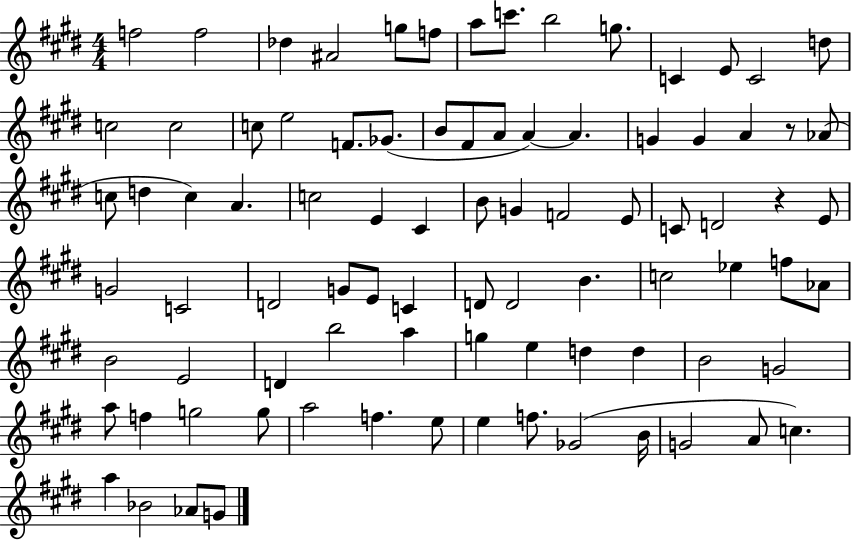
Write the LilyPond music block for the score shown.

{
  \clef treble
  \numericTimeSignature
  \time 4/4
  \key e \major
  f''2 f''2 | des''4 ais'2 g''8 f''8 | a''8 c'''8. b''2 g''8. | c'4 e'8 c'2 d''8 | \break c''2 c''2 | c''8 e''2 f'8. ges'8.( | b'8 fis'8 a'8 a'4~) a'4. | g'4 g'4 a'4 r8 aes'8( | \break c''8 d''4 c''4) a'4. | c''2 e'4 cis'4 | b'8 g'4 f'2 e'8 | c'8 d'2 r4 e'8 | \break g'2 c'2 | d'2 g'8 e'8 c'4 | d'8 d'2 b'4. | c''2 ees''4 f''8 aes'8 | \break b'2 e'2 | d'4 b''2 a''4 | g''4 e''4 d''4 d''4 | b'2 g'2 | \break a''8 f''4 g''2 g''8 | a''2 f''4. e''8 | e''4 f''8. ges'2( b'16 | g'2 a'8 c''4.) | \break a''4 bes'2 aes'8 g'8 | \bar "|."
}